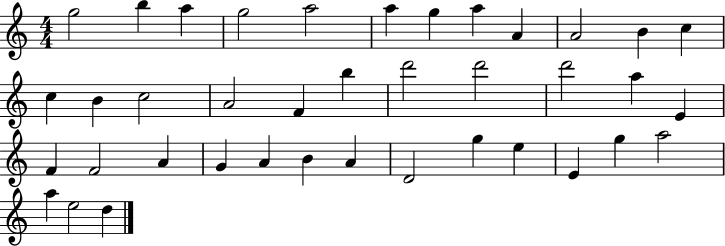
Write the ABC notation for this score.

X:1
T:
M:4/4
L:1/8
K:C
g4 b2 a2 | g4 a4 | a2 g2 a2 A2 | A4 B2 c2 |
c2 B2 c4 | A4 F2 b2 | d'4 d'4 | d'4 a2 E2 |
F2 F4 A2 | G2 A2 B2 A2 | D4 g2 e2 | E2 g2 a4 |
a2 e4 d2 |]